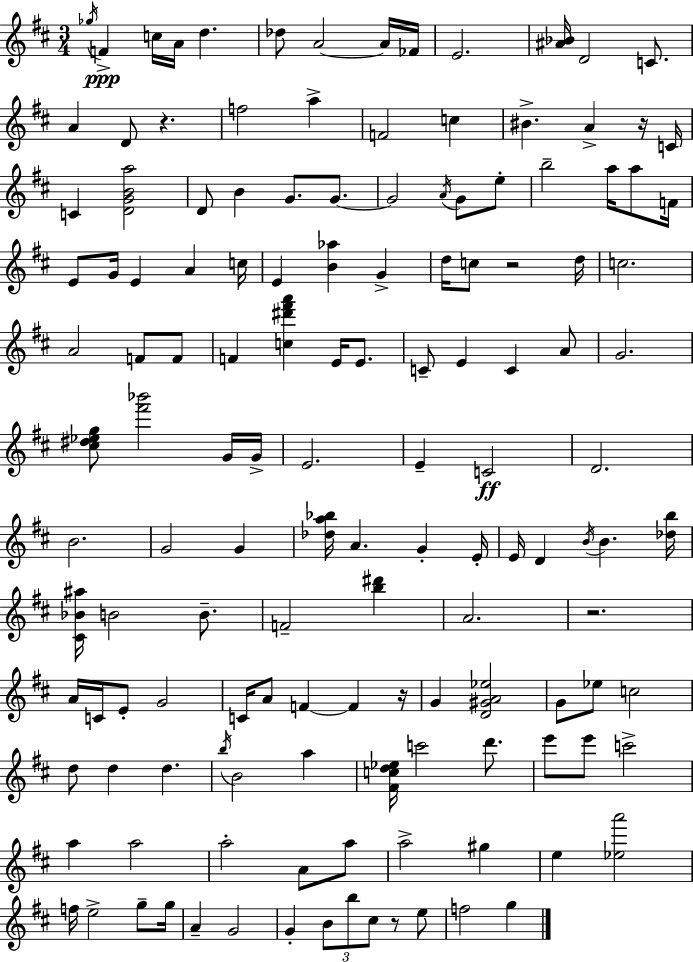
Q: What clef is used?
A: treble